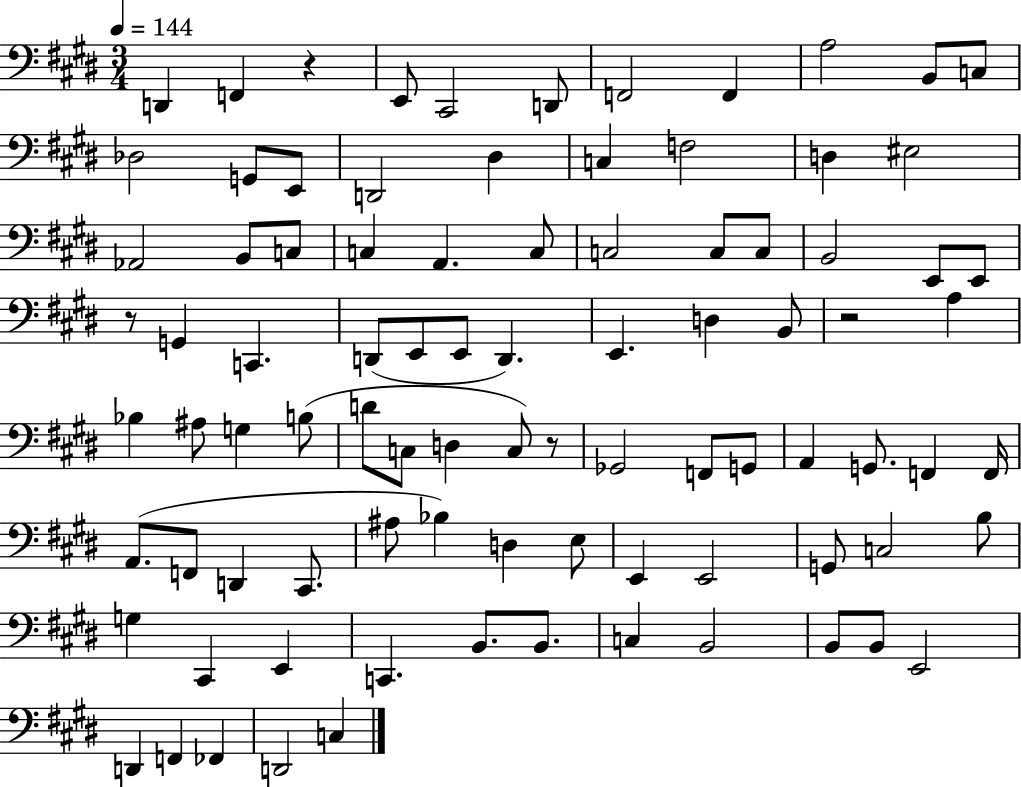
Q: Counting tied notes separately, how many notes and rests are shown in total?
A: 89